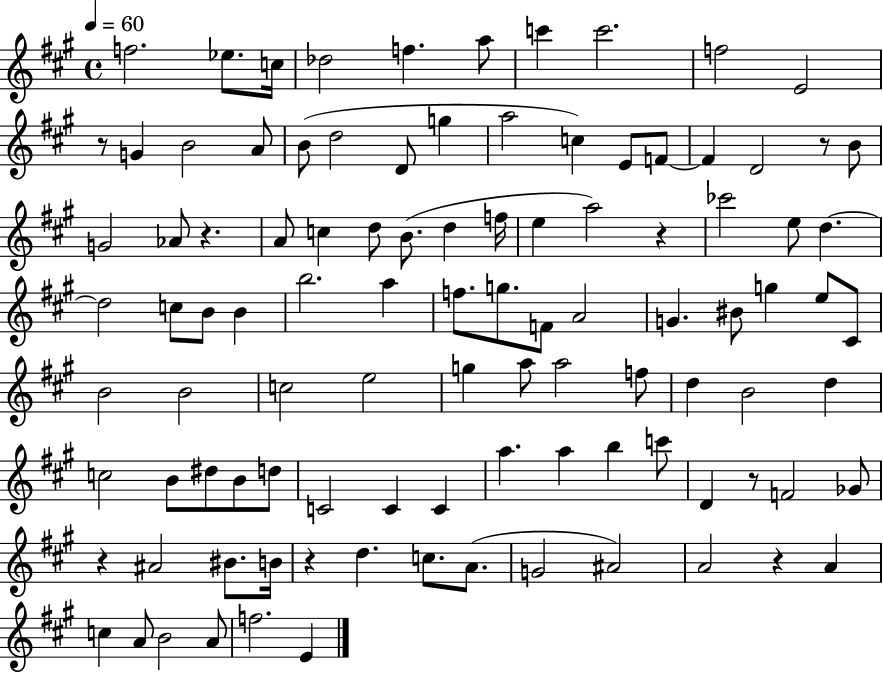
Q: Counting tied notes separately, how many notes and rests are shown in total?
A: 102